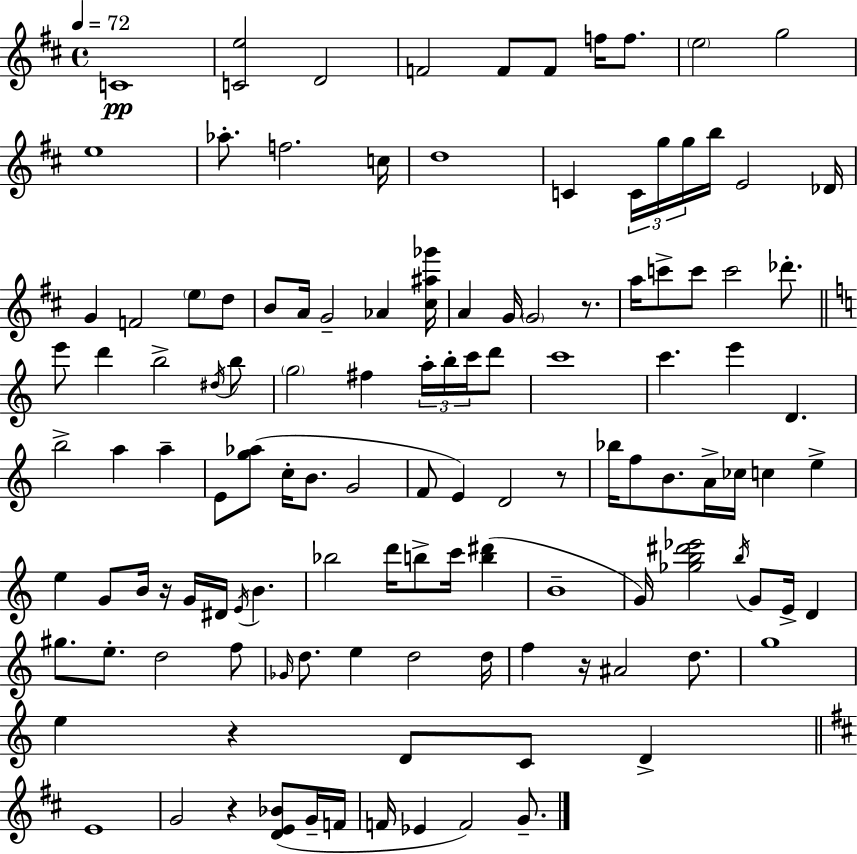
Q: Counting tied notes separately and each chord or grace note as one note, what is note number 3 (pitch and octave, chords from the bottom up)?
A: D4